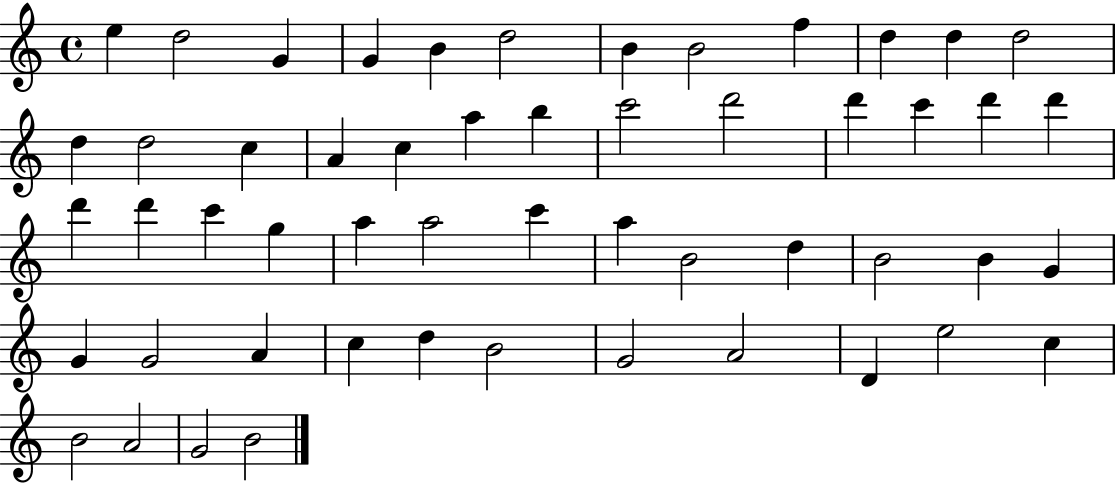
E5/q D5/h G4/q G4/q B4/q D5/h B4/q B4/h F5/q D5/q D5/q D5/h D5/q D5/h C5/q A4/q C5/q A5/q B5/q C6/h D6/h D6/q C6/q D6/q D6/q D6/q D6/q C6/q G5/q A5/q A5/h C6/q A5/q B4/h D5/q B4/h B4/q G4/q G4/q G4/h A4/q C5/q D5/q B4/h G4/h A4/h D4/q E5/h C5/q B4/h A4/h G4/h B4/h